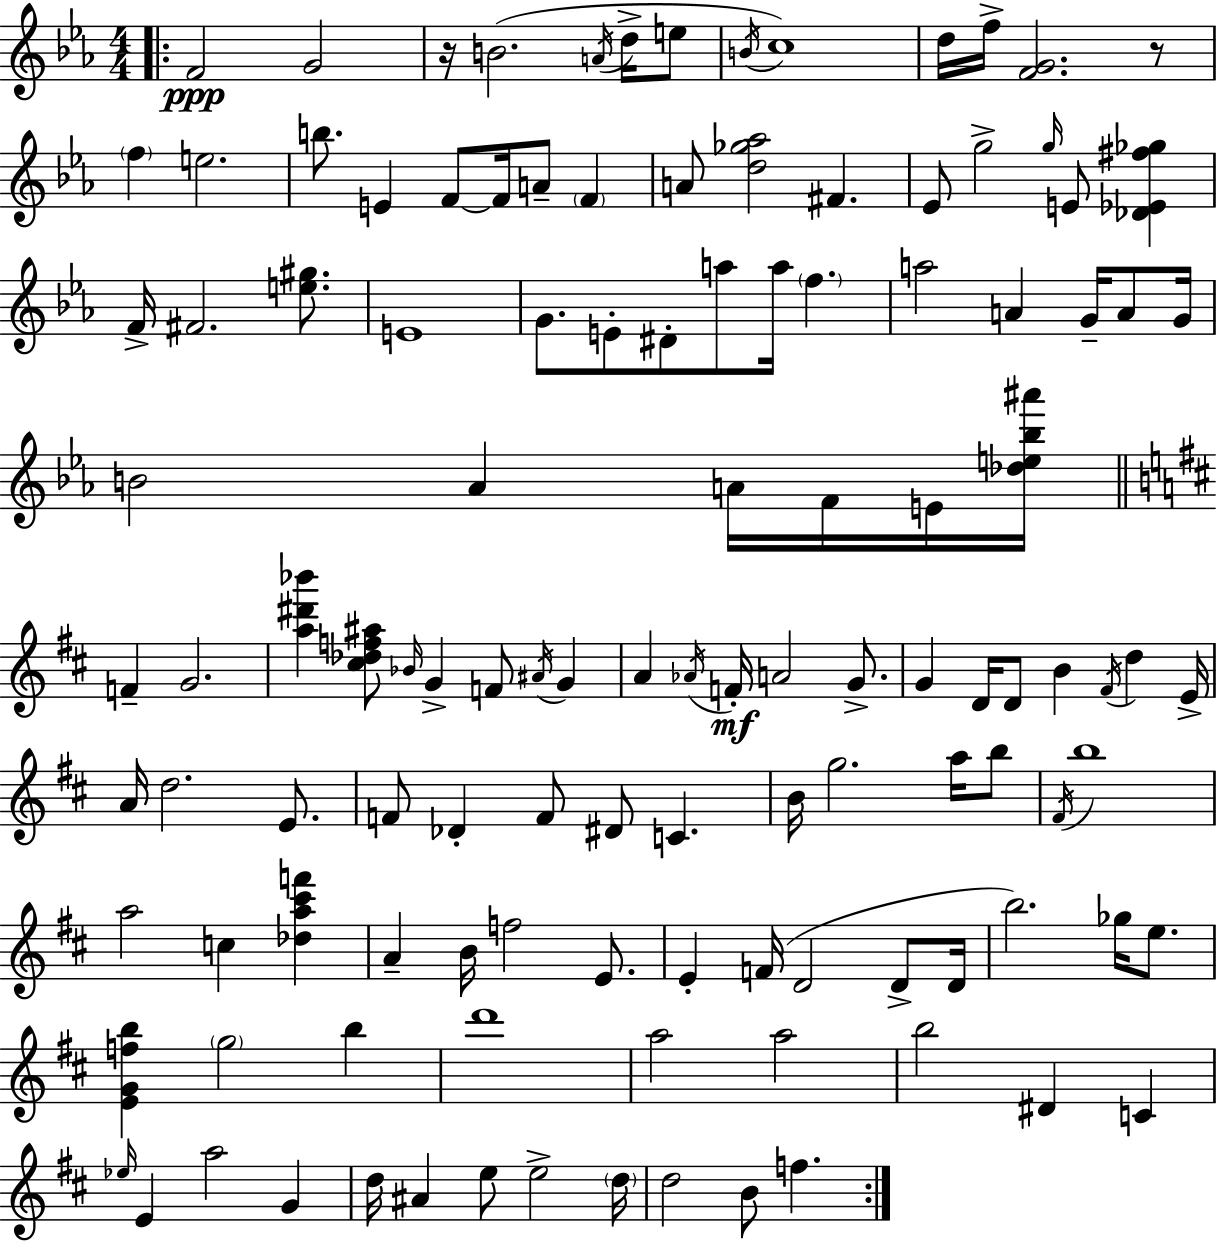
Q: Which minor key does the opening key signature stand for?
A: C minor